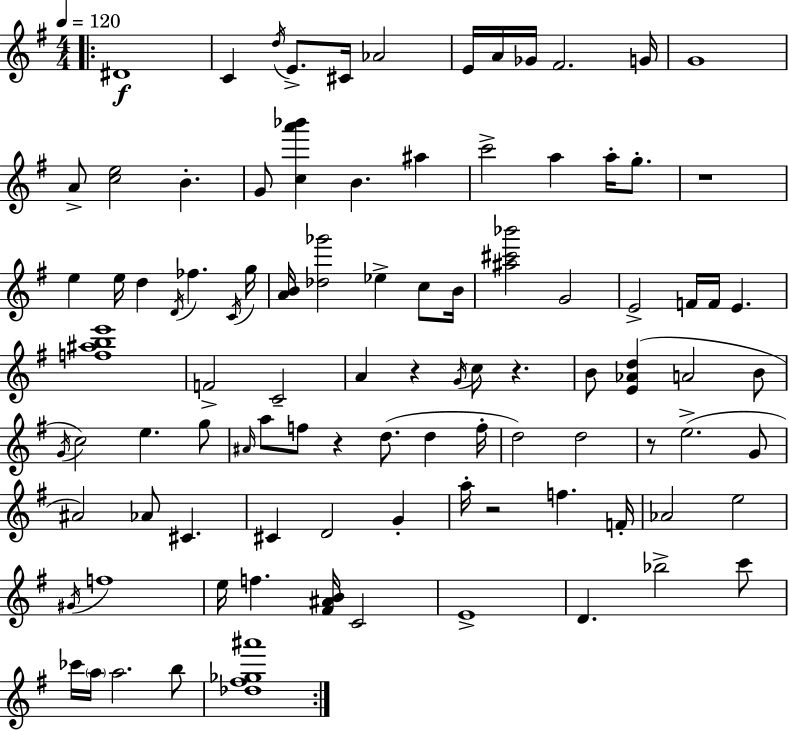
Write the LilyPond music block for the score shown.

{
  \clef treble
  \numericTimeSignature
  \time 4/4
  \key e \minor
  \tempo 4 = 120
  \repeat volta 2 { \bar ".|:" dis'1\f | c'4 \acciaccatura { d''16 } e'8.-> cis'16 aes'2 | e'16 a'16 ges'16 fis'2. g'16 | g'1 | \break a'8-> <c'' e''>2 b'4.-. | g'8 <c'' a''' bes'''>4 b'4. ais''4 | c'''2-> a''4 a''16-. g''8.-. | r1 | \break e''4 e''16 d''4 \acciaccatura { d'16 } fes''4. \acciaccatura { c'16 } g''16 | <a' b'>16 <des'' ges'''>2 ees''4-> c''8 b'16 | <ais'' cis''' bes'''>2 g'2 | e'2-> f'16 f'16 e'4. | \break <f'' ais'' b'' e'''>1 | f'2-> c'2-- | a'4 r4 \acciaccatura { g'16 } c''8 r4. | b'8 <e' aes' d''>4( a'2 b'8 | \break \acciaccatura { g'16 }) c''2 e''4. g''8 | \grace { ais'16 } a''8 f''8 r4 d''8.( d''4 f''16-. | d''2) d''2 | r8 e''2.->( g'8 | \break ais'2) aes'8 cis'4. | cis'4 d'2 g'4-. | a''16-. r2 f''4. f'16-. | aes'2 e''2 | \break \acciaccatura { gis'16 } f''1 | e''16 f''4. <fis' ais' b'>16 c'2 | e'1-> | d'4. bes''2-> c'''8 | \break ces'''16 \parenthesize a''16 a''2. b''8 | <des'' fis'' ges'' ais'''>1 | }
}